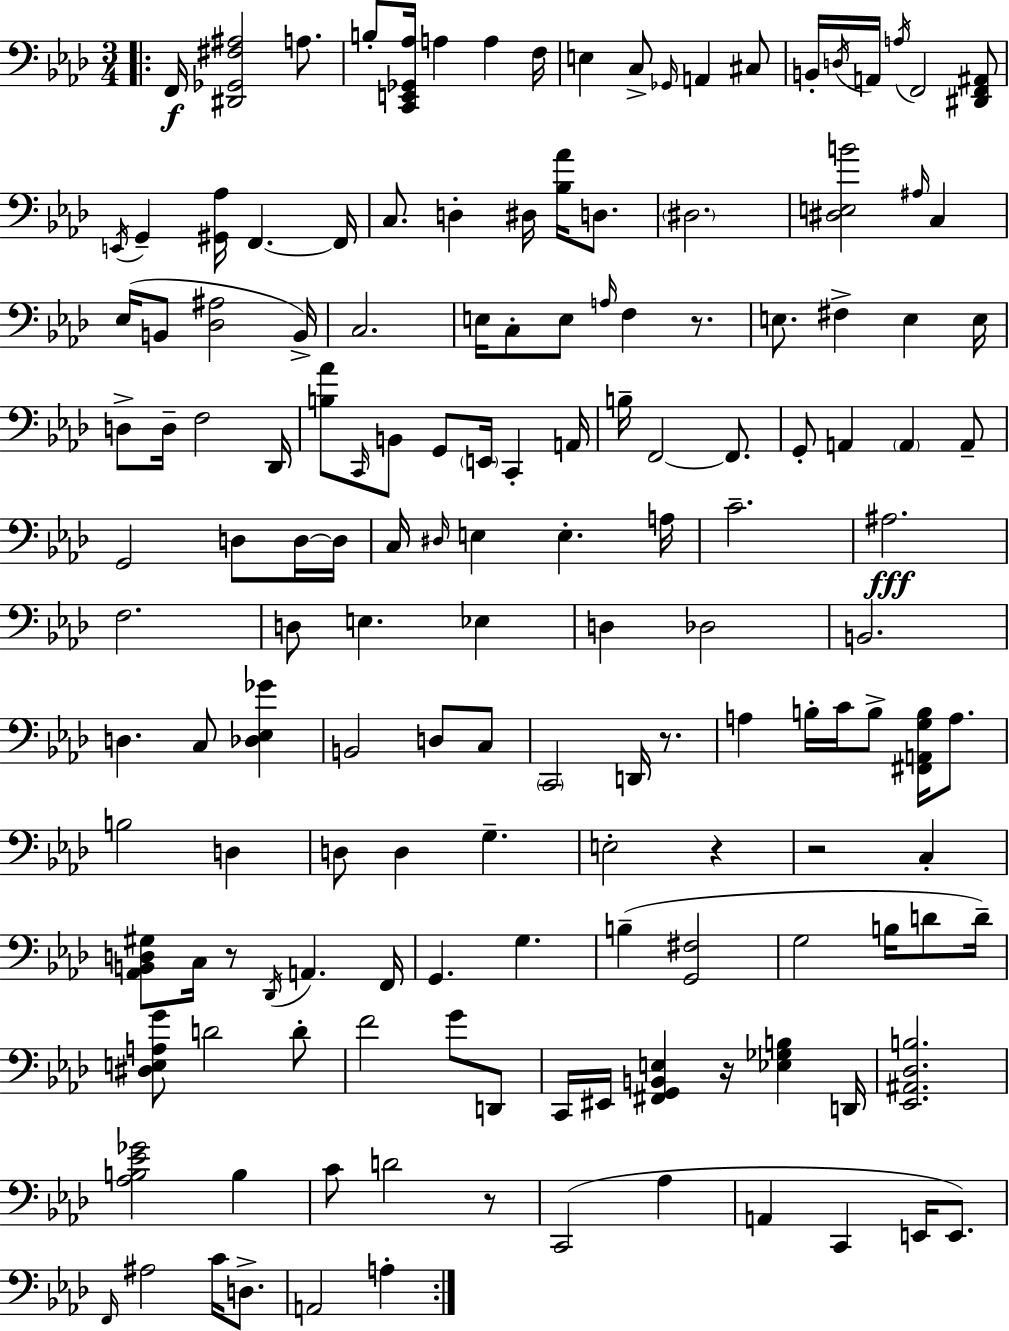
{
  \clef bass
  \numericTimeSignature
  \time 3/4
  \key aes \major
  \repeat volta 2 { \bar ".|:" f,16\f <dis, ges, fis ais>2 a8. | b8-. <c, e, ges, aes>16 a4 a4 f16 | e4 c8-> \grace { ges,16 } a,4 cis8 | b,16-. \acciaccatura { d16 } a,16 \acciaccatura { a16 } f,2 <dis, f, ais,>8 | \break \acciaccatura { e,16 } g,4-- <gis, aes>16 f,4.~ f,16 | c8. d4-. dis16 <bes aes'>16 d8. | \parenthesize dis2. | <dis e b'>2 \grace { ais16 } c4 | \break ees16( b,8 <des ais>2 b,16->) | c2. | e16 c8-. e8 \grace { a16 } f4 r8. | e8. fis4-> e4 e16 | \break d8-> d16-- f2 des,16 | <b aes'>8 \grace { c,16 } b,8 g,8 \parenthesize e,16 c,4-. a,16 | b16-- f,2~ f,8. | g,8-. a,4 \parenthesize a,4 a,8-- | \break g,2 d8 d16~ d16 | c16 \grace { dis16 } e4 e4.-. a16 | c'2.-- | ais2.\fff | \break f2. | d8 e4. ees4 | d4 des2 | b,2. | \break d4. c8 <des ees ges'>4 | b,2 d8 c8 | \parenthesize c,2 d,16 r8. | a4 b16-. c'16 b8-> <fis, a, g b>16 a8. | \break b2 d4 | d8 d4 g4.-- | e2-. r4 | r2 c4-. | \break <aes, b, d gis>8 c16 r8 \acciaccatura { des,16 } a,4. f,16 | g,4. g4. | b4--( <g, fis>2 | g2 b16 d'8 d'16--) | \break <dis e a g'>8 d'2 d'8-. | f'2 g'8 d,8 | c,16 eis,16 <fis, g, b, e>4 r16 <ees ges b>4 d,16 | <ees, ais, des b>2. | \break <aes b ees' ges'>2 b4 | c'8 d'2 r8 | c,2( aes4 | a,4 c,4 e,16 e,8.) | \break \grace { f,16 } ais2 c'16 d8.-> | a,2 a4-. | }
}